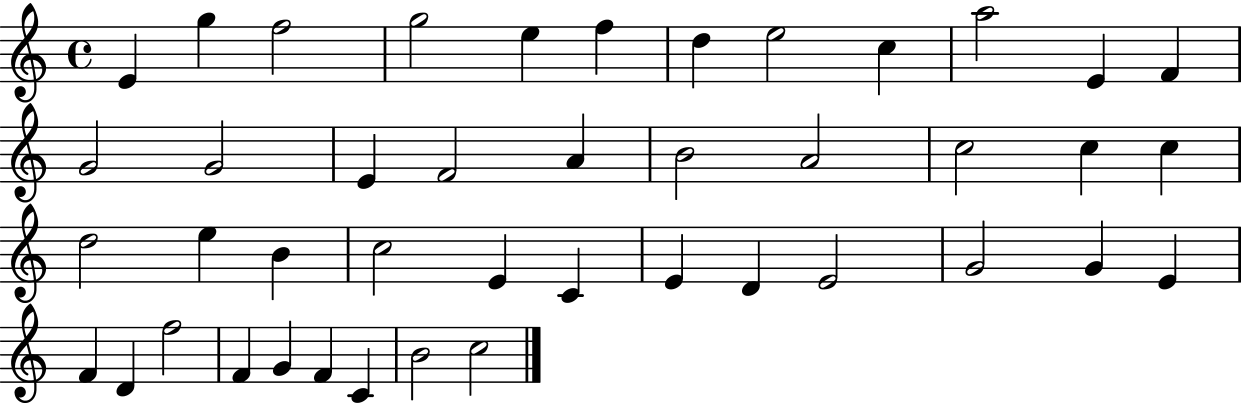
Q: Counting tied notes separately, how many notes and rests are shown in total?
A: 43